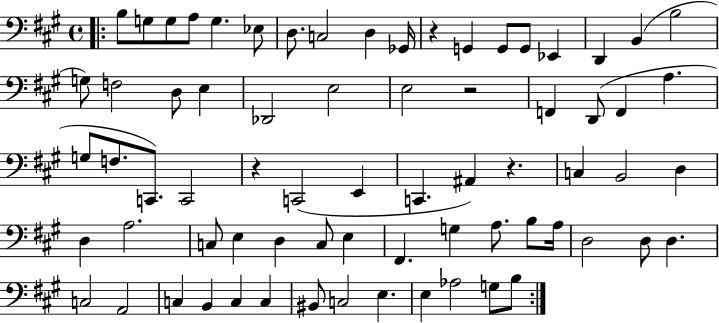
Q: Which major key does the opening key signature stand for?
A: A major